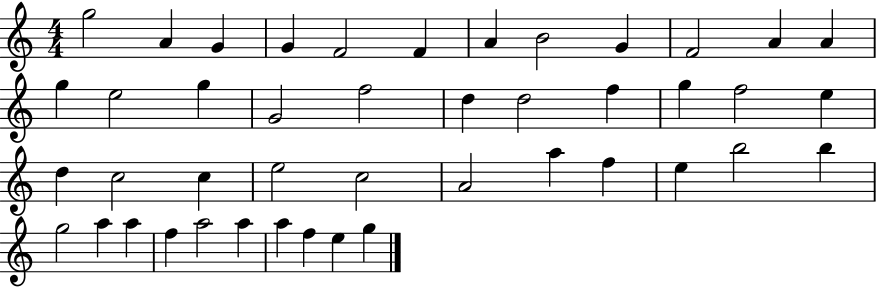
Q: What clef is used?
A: treble